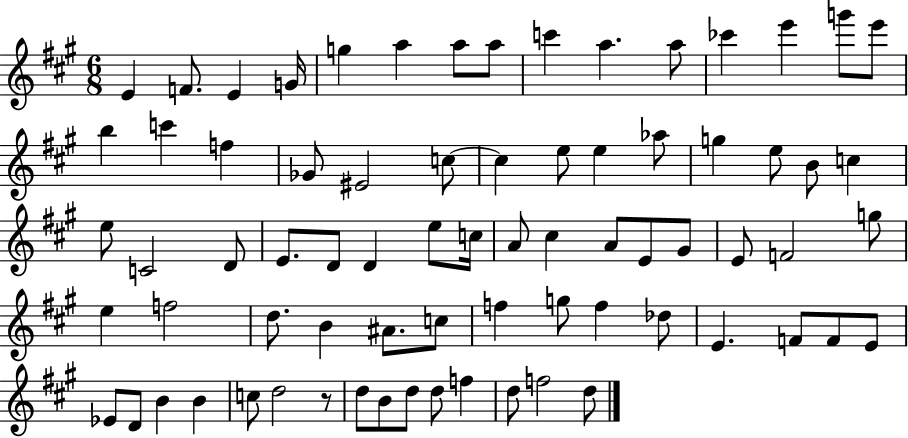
E4/q F4/e. E4/q G4/s G5/q A5/q A5/e A5/e C6/q A5/q. A5/e Cb6/q E6/q G6/e E6/e B5/q C6/q F5/q Gb4/e E#4/h C5/e C5/q E5/e E5/q Ab5/e G5/q E5/e B4/e C5/q E5/e C4/h D4/e E4/e. D4/e D4/q E5/e C5/s A4/e C#5/q A4/e E4/e G#4/e E4/e F4/h G5/e E5/q F5/h D5/e. B4/q A#4/e. C5/e F5/q G5/e F5/q Db5/e E4/q. F4/e F4/e E4/e Eb4/e D4/e B4/q B4/q C5/e D5/h R/e D5/e B4/e D5/e D5/e F5/q D5/e F5/h D5/e